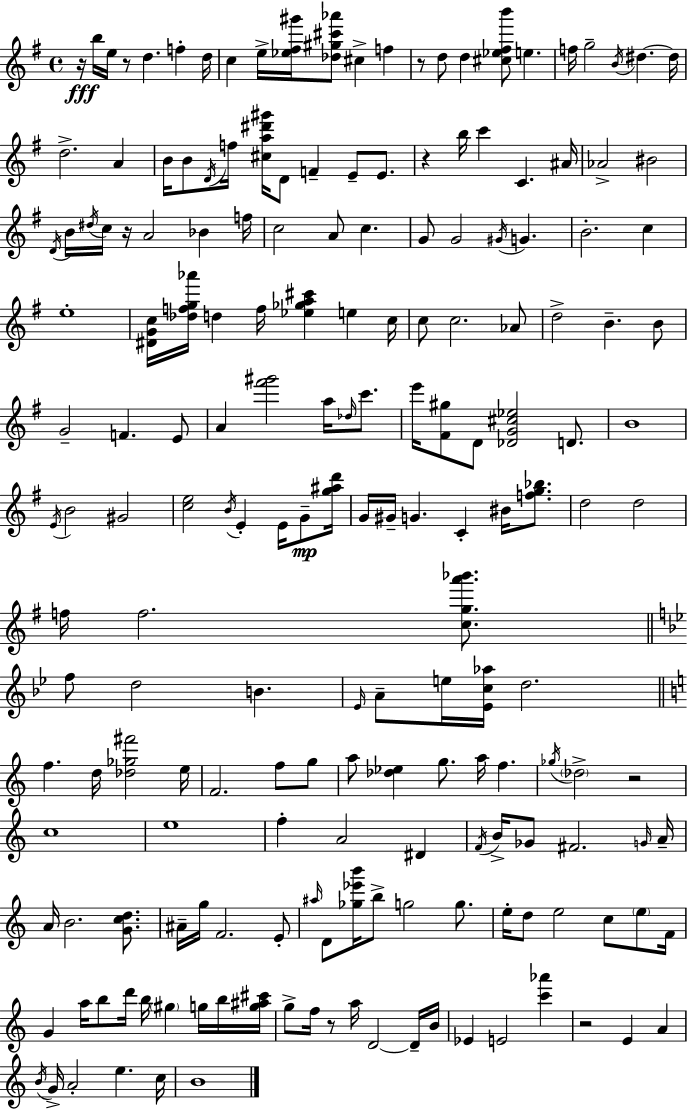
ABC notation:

X:1
T:
M:C
L:1/8
K:Em
!fff!z/2 b/2 e/2 z d3 .=f2 d/2 | c2 !accent!e/2 [_ef^g']/2 [_d^g^c'_a'] !accent!^c2 =f2 | z d d2 [^c_efb'] =e3 | =f/2 !tenuto!g4 {/B/2} ^d3- ^d/2 |
!accent!d6 A2 | B/2 B {/D/2} =f/2 [^ca^d'^g']/2 =D !tenuto!=F2 !tenuto!E E3/2 | z2 b/2 c'2 C3 ^A/2 | !accent!_A4 ^B4 |
{/D/2} B/2 {/^d/2} c/2 z/2 A4 _B2 =f/2 | c4 A c3 | G G4 {/^G/2} =G3 | .B6 c2 |
.e8 | [^DGc]/2 [_d=fg_a']/2 =d2 =f/2 [_e_g=a^c']2 =e2 =c/2 | c c6 _A | !accent!d4 !tenuto!B3 B |
!tenuto!G4 =F3 E | A2 [f'^g']4 a/2 {_d/2} c'3/2 | e'/2 [F^g] D [_D=G^c_e]4 =D3/2 | B8 |
{/E/2} B4 ^G4 | [ce]4 {/B/2} .E2 E/2 !mp!!tenuto!G [g^ad']/2 | G/2 !tenuto!^G/2 =G3 .C2 ^B/2 [=f=g_b]3/2 | d4 d4 |
=f/2 =f6 [cga'_b']3/2 ||
K:Gm
f d4 =B3 | {E/2} !tenuto!A =e/2 [_Ec_a]/2 d6 ||
K:C
f3 d/2 [_d_g^f']4 e/2 | F6 f g | a [_d_e]2 g3/2 a/2 f3 | {/_g/2} !accent!_d4 z4 |
c8 | e8 | .f2 A4 ^D2 | {/F/2} !accent!B/2 _G ^F6 {=G/2} !tenuto!A/2 |
A/2 B6 [Gcd]3/2 | !tenuto!^A/2 g/2 F6 .E | {^a/2} D [_g_e'b']/2 !accent!b =g4 =g3/2 | .e/2 d e4 c e F/2 |
G2 a/2 b d'/2 b/2 ^g2 =g/2 b/2 [=g^a^c']/2 | !accent!g f/2 z a/2 D4- !tenuto!D/2 B/2 | _E2 =E4 [c'_a']2 | z4 E2 A2 |
{/B/2} !accent!G/2 .A4 e3 c/2 | B8 |]